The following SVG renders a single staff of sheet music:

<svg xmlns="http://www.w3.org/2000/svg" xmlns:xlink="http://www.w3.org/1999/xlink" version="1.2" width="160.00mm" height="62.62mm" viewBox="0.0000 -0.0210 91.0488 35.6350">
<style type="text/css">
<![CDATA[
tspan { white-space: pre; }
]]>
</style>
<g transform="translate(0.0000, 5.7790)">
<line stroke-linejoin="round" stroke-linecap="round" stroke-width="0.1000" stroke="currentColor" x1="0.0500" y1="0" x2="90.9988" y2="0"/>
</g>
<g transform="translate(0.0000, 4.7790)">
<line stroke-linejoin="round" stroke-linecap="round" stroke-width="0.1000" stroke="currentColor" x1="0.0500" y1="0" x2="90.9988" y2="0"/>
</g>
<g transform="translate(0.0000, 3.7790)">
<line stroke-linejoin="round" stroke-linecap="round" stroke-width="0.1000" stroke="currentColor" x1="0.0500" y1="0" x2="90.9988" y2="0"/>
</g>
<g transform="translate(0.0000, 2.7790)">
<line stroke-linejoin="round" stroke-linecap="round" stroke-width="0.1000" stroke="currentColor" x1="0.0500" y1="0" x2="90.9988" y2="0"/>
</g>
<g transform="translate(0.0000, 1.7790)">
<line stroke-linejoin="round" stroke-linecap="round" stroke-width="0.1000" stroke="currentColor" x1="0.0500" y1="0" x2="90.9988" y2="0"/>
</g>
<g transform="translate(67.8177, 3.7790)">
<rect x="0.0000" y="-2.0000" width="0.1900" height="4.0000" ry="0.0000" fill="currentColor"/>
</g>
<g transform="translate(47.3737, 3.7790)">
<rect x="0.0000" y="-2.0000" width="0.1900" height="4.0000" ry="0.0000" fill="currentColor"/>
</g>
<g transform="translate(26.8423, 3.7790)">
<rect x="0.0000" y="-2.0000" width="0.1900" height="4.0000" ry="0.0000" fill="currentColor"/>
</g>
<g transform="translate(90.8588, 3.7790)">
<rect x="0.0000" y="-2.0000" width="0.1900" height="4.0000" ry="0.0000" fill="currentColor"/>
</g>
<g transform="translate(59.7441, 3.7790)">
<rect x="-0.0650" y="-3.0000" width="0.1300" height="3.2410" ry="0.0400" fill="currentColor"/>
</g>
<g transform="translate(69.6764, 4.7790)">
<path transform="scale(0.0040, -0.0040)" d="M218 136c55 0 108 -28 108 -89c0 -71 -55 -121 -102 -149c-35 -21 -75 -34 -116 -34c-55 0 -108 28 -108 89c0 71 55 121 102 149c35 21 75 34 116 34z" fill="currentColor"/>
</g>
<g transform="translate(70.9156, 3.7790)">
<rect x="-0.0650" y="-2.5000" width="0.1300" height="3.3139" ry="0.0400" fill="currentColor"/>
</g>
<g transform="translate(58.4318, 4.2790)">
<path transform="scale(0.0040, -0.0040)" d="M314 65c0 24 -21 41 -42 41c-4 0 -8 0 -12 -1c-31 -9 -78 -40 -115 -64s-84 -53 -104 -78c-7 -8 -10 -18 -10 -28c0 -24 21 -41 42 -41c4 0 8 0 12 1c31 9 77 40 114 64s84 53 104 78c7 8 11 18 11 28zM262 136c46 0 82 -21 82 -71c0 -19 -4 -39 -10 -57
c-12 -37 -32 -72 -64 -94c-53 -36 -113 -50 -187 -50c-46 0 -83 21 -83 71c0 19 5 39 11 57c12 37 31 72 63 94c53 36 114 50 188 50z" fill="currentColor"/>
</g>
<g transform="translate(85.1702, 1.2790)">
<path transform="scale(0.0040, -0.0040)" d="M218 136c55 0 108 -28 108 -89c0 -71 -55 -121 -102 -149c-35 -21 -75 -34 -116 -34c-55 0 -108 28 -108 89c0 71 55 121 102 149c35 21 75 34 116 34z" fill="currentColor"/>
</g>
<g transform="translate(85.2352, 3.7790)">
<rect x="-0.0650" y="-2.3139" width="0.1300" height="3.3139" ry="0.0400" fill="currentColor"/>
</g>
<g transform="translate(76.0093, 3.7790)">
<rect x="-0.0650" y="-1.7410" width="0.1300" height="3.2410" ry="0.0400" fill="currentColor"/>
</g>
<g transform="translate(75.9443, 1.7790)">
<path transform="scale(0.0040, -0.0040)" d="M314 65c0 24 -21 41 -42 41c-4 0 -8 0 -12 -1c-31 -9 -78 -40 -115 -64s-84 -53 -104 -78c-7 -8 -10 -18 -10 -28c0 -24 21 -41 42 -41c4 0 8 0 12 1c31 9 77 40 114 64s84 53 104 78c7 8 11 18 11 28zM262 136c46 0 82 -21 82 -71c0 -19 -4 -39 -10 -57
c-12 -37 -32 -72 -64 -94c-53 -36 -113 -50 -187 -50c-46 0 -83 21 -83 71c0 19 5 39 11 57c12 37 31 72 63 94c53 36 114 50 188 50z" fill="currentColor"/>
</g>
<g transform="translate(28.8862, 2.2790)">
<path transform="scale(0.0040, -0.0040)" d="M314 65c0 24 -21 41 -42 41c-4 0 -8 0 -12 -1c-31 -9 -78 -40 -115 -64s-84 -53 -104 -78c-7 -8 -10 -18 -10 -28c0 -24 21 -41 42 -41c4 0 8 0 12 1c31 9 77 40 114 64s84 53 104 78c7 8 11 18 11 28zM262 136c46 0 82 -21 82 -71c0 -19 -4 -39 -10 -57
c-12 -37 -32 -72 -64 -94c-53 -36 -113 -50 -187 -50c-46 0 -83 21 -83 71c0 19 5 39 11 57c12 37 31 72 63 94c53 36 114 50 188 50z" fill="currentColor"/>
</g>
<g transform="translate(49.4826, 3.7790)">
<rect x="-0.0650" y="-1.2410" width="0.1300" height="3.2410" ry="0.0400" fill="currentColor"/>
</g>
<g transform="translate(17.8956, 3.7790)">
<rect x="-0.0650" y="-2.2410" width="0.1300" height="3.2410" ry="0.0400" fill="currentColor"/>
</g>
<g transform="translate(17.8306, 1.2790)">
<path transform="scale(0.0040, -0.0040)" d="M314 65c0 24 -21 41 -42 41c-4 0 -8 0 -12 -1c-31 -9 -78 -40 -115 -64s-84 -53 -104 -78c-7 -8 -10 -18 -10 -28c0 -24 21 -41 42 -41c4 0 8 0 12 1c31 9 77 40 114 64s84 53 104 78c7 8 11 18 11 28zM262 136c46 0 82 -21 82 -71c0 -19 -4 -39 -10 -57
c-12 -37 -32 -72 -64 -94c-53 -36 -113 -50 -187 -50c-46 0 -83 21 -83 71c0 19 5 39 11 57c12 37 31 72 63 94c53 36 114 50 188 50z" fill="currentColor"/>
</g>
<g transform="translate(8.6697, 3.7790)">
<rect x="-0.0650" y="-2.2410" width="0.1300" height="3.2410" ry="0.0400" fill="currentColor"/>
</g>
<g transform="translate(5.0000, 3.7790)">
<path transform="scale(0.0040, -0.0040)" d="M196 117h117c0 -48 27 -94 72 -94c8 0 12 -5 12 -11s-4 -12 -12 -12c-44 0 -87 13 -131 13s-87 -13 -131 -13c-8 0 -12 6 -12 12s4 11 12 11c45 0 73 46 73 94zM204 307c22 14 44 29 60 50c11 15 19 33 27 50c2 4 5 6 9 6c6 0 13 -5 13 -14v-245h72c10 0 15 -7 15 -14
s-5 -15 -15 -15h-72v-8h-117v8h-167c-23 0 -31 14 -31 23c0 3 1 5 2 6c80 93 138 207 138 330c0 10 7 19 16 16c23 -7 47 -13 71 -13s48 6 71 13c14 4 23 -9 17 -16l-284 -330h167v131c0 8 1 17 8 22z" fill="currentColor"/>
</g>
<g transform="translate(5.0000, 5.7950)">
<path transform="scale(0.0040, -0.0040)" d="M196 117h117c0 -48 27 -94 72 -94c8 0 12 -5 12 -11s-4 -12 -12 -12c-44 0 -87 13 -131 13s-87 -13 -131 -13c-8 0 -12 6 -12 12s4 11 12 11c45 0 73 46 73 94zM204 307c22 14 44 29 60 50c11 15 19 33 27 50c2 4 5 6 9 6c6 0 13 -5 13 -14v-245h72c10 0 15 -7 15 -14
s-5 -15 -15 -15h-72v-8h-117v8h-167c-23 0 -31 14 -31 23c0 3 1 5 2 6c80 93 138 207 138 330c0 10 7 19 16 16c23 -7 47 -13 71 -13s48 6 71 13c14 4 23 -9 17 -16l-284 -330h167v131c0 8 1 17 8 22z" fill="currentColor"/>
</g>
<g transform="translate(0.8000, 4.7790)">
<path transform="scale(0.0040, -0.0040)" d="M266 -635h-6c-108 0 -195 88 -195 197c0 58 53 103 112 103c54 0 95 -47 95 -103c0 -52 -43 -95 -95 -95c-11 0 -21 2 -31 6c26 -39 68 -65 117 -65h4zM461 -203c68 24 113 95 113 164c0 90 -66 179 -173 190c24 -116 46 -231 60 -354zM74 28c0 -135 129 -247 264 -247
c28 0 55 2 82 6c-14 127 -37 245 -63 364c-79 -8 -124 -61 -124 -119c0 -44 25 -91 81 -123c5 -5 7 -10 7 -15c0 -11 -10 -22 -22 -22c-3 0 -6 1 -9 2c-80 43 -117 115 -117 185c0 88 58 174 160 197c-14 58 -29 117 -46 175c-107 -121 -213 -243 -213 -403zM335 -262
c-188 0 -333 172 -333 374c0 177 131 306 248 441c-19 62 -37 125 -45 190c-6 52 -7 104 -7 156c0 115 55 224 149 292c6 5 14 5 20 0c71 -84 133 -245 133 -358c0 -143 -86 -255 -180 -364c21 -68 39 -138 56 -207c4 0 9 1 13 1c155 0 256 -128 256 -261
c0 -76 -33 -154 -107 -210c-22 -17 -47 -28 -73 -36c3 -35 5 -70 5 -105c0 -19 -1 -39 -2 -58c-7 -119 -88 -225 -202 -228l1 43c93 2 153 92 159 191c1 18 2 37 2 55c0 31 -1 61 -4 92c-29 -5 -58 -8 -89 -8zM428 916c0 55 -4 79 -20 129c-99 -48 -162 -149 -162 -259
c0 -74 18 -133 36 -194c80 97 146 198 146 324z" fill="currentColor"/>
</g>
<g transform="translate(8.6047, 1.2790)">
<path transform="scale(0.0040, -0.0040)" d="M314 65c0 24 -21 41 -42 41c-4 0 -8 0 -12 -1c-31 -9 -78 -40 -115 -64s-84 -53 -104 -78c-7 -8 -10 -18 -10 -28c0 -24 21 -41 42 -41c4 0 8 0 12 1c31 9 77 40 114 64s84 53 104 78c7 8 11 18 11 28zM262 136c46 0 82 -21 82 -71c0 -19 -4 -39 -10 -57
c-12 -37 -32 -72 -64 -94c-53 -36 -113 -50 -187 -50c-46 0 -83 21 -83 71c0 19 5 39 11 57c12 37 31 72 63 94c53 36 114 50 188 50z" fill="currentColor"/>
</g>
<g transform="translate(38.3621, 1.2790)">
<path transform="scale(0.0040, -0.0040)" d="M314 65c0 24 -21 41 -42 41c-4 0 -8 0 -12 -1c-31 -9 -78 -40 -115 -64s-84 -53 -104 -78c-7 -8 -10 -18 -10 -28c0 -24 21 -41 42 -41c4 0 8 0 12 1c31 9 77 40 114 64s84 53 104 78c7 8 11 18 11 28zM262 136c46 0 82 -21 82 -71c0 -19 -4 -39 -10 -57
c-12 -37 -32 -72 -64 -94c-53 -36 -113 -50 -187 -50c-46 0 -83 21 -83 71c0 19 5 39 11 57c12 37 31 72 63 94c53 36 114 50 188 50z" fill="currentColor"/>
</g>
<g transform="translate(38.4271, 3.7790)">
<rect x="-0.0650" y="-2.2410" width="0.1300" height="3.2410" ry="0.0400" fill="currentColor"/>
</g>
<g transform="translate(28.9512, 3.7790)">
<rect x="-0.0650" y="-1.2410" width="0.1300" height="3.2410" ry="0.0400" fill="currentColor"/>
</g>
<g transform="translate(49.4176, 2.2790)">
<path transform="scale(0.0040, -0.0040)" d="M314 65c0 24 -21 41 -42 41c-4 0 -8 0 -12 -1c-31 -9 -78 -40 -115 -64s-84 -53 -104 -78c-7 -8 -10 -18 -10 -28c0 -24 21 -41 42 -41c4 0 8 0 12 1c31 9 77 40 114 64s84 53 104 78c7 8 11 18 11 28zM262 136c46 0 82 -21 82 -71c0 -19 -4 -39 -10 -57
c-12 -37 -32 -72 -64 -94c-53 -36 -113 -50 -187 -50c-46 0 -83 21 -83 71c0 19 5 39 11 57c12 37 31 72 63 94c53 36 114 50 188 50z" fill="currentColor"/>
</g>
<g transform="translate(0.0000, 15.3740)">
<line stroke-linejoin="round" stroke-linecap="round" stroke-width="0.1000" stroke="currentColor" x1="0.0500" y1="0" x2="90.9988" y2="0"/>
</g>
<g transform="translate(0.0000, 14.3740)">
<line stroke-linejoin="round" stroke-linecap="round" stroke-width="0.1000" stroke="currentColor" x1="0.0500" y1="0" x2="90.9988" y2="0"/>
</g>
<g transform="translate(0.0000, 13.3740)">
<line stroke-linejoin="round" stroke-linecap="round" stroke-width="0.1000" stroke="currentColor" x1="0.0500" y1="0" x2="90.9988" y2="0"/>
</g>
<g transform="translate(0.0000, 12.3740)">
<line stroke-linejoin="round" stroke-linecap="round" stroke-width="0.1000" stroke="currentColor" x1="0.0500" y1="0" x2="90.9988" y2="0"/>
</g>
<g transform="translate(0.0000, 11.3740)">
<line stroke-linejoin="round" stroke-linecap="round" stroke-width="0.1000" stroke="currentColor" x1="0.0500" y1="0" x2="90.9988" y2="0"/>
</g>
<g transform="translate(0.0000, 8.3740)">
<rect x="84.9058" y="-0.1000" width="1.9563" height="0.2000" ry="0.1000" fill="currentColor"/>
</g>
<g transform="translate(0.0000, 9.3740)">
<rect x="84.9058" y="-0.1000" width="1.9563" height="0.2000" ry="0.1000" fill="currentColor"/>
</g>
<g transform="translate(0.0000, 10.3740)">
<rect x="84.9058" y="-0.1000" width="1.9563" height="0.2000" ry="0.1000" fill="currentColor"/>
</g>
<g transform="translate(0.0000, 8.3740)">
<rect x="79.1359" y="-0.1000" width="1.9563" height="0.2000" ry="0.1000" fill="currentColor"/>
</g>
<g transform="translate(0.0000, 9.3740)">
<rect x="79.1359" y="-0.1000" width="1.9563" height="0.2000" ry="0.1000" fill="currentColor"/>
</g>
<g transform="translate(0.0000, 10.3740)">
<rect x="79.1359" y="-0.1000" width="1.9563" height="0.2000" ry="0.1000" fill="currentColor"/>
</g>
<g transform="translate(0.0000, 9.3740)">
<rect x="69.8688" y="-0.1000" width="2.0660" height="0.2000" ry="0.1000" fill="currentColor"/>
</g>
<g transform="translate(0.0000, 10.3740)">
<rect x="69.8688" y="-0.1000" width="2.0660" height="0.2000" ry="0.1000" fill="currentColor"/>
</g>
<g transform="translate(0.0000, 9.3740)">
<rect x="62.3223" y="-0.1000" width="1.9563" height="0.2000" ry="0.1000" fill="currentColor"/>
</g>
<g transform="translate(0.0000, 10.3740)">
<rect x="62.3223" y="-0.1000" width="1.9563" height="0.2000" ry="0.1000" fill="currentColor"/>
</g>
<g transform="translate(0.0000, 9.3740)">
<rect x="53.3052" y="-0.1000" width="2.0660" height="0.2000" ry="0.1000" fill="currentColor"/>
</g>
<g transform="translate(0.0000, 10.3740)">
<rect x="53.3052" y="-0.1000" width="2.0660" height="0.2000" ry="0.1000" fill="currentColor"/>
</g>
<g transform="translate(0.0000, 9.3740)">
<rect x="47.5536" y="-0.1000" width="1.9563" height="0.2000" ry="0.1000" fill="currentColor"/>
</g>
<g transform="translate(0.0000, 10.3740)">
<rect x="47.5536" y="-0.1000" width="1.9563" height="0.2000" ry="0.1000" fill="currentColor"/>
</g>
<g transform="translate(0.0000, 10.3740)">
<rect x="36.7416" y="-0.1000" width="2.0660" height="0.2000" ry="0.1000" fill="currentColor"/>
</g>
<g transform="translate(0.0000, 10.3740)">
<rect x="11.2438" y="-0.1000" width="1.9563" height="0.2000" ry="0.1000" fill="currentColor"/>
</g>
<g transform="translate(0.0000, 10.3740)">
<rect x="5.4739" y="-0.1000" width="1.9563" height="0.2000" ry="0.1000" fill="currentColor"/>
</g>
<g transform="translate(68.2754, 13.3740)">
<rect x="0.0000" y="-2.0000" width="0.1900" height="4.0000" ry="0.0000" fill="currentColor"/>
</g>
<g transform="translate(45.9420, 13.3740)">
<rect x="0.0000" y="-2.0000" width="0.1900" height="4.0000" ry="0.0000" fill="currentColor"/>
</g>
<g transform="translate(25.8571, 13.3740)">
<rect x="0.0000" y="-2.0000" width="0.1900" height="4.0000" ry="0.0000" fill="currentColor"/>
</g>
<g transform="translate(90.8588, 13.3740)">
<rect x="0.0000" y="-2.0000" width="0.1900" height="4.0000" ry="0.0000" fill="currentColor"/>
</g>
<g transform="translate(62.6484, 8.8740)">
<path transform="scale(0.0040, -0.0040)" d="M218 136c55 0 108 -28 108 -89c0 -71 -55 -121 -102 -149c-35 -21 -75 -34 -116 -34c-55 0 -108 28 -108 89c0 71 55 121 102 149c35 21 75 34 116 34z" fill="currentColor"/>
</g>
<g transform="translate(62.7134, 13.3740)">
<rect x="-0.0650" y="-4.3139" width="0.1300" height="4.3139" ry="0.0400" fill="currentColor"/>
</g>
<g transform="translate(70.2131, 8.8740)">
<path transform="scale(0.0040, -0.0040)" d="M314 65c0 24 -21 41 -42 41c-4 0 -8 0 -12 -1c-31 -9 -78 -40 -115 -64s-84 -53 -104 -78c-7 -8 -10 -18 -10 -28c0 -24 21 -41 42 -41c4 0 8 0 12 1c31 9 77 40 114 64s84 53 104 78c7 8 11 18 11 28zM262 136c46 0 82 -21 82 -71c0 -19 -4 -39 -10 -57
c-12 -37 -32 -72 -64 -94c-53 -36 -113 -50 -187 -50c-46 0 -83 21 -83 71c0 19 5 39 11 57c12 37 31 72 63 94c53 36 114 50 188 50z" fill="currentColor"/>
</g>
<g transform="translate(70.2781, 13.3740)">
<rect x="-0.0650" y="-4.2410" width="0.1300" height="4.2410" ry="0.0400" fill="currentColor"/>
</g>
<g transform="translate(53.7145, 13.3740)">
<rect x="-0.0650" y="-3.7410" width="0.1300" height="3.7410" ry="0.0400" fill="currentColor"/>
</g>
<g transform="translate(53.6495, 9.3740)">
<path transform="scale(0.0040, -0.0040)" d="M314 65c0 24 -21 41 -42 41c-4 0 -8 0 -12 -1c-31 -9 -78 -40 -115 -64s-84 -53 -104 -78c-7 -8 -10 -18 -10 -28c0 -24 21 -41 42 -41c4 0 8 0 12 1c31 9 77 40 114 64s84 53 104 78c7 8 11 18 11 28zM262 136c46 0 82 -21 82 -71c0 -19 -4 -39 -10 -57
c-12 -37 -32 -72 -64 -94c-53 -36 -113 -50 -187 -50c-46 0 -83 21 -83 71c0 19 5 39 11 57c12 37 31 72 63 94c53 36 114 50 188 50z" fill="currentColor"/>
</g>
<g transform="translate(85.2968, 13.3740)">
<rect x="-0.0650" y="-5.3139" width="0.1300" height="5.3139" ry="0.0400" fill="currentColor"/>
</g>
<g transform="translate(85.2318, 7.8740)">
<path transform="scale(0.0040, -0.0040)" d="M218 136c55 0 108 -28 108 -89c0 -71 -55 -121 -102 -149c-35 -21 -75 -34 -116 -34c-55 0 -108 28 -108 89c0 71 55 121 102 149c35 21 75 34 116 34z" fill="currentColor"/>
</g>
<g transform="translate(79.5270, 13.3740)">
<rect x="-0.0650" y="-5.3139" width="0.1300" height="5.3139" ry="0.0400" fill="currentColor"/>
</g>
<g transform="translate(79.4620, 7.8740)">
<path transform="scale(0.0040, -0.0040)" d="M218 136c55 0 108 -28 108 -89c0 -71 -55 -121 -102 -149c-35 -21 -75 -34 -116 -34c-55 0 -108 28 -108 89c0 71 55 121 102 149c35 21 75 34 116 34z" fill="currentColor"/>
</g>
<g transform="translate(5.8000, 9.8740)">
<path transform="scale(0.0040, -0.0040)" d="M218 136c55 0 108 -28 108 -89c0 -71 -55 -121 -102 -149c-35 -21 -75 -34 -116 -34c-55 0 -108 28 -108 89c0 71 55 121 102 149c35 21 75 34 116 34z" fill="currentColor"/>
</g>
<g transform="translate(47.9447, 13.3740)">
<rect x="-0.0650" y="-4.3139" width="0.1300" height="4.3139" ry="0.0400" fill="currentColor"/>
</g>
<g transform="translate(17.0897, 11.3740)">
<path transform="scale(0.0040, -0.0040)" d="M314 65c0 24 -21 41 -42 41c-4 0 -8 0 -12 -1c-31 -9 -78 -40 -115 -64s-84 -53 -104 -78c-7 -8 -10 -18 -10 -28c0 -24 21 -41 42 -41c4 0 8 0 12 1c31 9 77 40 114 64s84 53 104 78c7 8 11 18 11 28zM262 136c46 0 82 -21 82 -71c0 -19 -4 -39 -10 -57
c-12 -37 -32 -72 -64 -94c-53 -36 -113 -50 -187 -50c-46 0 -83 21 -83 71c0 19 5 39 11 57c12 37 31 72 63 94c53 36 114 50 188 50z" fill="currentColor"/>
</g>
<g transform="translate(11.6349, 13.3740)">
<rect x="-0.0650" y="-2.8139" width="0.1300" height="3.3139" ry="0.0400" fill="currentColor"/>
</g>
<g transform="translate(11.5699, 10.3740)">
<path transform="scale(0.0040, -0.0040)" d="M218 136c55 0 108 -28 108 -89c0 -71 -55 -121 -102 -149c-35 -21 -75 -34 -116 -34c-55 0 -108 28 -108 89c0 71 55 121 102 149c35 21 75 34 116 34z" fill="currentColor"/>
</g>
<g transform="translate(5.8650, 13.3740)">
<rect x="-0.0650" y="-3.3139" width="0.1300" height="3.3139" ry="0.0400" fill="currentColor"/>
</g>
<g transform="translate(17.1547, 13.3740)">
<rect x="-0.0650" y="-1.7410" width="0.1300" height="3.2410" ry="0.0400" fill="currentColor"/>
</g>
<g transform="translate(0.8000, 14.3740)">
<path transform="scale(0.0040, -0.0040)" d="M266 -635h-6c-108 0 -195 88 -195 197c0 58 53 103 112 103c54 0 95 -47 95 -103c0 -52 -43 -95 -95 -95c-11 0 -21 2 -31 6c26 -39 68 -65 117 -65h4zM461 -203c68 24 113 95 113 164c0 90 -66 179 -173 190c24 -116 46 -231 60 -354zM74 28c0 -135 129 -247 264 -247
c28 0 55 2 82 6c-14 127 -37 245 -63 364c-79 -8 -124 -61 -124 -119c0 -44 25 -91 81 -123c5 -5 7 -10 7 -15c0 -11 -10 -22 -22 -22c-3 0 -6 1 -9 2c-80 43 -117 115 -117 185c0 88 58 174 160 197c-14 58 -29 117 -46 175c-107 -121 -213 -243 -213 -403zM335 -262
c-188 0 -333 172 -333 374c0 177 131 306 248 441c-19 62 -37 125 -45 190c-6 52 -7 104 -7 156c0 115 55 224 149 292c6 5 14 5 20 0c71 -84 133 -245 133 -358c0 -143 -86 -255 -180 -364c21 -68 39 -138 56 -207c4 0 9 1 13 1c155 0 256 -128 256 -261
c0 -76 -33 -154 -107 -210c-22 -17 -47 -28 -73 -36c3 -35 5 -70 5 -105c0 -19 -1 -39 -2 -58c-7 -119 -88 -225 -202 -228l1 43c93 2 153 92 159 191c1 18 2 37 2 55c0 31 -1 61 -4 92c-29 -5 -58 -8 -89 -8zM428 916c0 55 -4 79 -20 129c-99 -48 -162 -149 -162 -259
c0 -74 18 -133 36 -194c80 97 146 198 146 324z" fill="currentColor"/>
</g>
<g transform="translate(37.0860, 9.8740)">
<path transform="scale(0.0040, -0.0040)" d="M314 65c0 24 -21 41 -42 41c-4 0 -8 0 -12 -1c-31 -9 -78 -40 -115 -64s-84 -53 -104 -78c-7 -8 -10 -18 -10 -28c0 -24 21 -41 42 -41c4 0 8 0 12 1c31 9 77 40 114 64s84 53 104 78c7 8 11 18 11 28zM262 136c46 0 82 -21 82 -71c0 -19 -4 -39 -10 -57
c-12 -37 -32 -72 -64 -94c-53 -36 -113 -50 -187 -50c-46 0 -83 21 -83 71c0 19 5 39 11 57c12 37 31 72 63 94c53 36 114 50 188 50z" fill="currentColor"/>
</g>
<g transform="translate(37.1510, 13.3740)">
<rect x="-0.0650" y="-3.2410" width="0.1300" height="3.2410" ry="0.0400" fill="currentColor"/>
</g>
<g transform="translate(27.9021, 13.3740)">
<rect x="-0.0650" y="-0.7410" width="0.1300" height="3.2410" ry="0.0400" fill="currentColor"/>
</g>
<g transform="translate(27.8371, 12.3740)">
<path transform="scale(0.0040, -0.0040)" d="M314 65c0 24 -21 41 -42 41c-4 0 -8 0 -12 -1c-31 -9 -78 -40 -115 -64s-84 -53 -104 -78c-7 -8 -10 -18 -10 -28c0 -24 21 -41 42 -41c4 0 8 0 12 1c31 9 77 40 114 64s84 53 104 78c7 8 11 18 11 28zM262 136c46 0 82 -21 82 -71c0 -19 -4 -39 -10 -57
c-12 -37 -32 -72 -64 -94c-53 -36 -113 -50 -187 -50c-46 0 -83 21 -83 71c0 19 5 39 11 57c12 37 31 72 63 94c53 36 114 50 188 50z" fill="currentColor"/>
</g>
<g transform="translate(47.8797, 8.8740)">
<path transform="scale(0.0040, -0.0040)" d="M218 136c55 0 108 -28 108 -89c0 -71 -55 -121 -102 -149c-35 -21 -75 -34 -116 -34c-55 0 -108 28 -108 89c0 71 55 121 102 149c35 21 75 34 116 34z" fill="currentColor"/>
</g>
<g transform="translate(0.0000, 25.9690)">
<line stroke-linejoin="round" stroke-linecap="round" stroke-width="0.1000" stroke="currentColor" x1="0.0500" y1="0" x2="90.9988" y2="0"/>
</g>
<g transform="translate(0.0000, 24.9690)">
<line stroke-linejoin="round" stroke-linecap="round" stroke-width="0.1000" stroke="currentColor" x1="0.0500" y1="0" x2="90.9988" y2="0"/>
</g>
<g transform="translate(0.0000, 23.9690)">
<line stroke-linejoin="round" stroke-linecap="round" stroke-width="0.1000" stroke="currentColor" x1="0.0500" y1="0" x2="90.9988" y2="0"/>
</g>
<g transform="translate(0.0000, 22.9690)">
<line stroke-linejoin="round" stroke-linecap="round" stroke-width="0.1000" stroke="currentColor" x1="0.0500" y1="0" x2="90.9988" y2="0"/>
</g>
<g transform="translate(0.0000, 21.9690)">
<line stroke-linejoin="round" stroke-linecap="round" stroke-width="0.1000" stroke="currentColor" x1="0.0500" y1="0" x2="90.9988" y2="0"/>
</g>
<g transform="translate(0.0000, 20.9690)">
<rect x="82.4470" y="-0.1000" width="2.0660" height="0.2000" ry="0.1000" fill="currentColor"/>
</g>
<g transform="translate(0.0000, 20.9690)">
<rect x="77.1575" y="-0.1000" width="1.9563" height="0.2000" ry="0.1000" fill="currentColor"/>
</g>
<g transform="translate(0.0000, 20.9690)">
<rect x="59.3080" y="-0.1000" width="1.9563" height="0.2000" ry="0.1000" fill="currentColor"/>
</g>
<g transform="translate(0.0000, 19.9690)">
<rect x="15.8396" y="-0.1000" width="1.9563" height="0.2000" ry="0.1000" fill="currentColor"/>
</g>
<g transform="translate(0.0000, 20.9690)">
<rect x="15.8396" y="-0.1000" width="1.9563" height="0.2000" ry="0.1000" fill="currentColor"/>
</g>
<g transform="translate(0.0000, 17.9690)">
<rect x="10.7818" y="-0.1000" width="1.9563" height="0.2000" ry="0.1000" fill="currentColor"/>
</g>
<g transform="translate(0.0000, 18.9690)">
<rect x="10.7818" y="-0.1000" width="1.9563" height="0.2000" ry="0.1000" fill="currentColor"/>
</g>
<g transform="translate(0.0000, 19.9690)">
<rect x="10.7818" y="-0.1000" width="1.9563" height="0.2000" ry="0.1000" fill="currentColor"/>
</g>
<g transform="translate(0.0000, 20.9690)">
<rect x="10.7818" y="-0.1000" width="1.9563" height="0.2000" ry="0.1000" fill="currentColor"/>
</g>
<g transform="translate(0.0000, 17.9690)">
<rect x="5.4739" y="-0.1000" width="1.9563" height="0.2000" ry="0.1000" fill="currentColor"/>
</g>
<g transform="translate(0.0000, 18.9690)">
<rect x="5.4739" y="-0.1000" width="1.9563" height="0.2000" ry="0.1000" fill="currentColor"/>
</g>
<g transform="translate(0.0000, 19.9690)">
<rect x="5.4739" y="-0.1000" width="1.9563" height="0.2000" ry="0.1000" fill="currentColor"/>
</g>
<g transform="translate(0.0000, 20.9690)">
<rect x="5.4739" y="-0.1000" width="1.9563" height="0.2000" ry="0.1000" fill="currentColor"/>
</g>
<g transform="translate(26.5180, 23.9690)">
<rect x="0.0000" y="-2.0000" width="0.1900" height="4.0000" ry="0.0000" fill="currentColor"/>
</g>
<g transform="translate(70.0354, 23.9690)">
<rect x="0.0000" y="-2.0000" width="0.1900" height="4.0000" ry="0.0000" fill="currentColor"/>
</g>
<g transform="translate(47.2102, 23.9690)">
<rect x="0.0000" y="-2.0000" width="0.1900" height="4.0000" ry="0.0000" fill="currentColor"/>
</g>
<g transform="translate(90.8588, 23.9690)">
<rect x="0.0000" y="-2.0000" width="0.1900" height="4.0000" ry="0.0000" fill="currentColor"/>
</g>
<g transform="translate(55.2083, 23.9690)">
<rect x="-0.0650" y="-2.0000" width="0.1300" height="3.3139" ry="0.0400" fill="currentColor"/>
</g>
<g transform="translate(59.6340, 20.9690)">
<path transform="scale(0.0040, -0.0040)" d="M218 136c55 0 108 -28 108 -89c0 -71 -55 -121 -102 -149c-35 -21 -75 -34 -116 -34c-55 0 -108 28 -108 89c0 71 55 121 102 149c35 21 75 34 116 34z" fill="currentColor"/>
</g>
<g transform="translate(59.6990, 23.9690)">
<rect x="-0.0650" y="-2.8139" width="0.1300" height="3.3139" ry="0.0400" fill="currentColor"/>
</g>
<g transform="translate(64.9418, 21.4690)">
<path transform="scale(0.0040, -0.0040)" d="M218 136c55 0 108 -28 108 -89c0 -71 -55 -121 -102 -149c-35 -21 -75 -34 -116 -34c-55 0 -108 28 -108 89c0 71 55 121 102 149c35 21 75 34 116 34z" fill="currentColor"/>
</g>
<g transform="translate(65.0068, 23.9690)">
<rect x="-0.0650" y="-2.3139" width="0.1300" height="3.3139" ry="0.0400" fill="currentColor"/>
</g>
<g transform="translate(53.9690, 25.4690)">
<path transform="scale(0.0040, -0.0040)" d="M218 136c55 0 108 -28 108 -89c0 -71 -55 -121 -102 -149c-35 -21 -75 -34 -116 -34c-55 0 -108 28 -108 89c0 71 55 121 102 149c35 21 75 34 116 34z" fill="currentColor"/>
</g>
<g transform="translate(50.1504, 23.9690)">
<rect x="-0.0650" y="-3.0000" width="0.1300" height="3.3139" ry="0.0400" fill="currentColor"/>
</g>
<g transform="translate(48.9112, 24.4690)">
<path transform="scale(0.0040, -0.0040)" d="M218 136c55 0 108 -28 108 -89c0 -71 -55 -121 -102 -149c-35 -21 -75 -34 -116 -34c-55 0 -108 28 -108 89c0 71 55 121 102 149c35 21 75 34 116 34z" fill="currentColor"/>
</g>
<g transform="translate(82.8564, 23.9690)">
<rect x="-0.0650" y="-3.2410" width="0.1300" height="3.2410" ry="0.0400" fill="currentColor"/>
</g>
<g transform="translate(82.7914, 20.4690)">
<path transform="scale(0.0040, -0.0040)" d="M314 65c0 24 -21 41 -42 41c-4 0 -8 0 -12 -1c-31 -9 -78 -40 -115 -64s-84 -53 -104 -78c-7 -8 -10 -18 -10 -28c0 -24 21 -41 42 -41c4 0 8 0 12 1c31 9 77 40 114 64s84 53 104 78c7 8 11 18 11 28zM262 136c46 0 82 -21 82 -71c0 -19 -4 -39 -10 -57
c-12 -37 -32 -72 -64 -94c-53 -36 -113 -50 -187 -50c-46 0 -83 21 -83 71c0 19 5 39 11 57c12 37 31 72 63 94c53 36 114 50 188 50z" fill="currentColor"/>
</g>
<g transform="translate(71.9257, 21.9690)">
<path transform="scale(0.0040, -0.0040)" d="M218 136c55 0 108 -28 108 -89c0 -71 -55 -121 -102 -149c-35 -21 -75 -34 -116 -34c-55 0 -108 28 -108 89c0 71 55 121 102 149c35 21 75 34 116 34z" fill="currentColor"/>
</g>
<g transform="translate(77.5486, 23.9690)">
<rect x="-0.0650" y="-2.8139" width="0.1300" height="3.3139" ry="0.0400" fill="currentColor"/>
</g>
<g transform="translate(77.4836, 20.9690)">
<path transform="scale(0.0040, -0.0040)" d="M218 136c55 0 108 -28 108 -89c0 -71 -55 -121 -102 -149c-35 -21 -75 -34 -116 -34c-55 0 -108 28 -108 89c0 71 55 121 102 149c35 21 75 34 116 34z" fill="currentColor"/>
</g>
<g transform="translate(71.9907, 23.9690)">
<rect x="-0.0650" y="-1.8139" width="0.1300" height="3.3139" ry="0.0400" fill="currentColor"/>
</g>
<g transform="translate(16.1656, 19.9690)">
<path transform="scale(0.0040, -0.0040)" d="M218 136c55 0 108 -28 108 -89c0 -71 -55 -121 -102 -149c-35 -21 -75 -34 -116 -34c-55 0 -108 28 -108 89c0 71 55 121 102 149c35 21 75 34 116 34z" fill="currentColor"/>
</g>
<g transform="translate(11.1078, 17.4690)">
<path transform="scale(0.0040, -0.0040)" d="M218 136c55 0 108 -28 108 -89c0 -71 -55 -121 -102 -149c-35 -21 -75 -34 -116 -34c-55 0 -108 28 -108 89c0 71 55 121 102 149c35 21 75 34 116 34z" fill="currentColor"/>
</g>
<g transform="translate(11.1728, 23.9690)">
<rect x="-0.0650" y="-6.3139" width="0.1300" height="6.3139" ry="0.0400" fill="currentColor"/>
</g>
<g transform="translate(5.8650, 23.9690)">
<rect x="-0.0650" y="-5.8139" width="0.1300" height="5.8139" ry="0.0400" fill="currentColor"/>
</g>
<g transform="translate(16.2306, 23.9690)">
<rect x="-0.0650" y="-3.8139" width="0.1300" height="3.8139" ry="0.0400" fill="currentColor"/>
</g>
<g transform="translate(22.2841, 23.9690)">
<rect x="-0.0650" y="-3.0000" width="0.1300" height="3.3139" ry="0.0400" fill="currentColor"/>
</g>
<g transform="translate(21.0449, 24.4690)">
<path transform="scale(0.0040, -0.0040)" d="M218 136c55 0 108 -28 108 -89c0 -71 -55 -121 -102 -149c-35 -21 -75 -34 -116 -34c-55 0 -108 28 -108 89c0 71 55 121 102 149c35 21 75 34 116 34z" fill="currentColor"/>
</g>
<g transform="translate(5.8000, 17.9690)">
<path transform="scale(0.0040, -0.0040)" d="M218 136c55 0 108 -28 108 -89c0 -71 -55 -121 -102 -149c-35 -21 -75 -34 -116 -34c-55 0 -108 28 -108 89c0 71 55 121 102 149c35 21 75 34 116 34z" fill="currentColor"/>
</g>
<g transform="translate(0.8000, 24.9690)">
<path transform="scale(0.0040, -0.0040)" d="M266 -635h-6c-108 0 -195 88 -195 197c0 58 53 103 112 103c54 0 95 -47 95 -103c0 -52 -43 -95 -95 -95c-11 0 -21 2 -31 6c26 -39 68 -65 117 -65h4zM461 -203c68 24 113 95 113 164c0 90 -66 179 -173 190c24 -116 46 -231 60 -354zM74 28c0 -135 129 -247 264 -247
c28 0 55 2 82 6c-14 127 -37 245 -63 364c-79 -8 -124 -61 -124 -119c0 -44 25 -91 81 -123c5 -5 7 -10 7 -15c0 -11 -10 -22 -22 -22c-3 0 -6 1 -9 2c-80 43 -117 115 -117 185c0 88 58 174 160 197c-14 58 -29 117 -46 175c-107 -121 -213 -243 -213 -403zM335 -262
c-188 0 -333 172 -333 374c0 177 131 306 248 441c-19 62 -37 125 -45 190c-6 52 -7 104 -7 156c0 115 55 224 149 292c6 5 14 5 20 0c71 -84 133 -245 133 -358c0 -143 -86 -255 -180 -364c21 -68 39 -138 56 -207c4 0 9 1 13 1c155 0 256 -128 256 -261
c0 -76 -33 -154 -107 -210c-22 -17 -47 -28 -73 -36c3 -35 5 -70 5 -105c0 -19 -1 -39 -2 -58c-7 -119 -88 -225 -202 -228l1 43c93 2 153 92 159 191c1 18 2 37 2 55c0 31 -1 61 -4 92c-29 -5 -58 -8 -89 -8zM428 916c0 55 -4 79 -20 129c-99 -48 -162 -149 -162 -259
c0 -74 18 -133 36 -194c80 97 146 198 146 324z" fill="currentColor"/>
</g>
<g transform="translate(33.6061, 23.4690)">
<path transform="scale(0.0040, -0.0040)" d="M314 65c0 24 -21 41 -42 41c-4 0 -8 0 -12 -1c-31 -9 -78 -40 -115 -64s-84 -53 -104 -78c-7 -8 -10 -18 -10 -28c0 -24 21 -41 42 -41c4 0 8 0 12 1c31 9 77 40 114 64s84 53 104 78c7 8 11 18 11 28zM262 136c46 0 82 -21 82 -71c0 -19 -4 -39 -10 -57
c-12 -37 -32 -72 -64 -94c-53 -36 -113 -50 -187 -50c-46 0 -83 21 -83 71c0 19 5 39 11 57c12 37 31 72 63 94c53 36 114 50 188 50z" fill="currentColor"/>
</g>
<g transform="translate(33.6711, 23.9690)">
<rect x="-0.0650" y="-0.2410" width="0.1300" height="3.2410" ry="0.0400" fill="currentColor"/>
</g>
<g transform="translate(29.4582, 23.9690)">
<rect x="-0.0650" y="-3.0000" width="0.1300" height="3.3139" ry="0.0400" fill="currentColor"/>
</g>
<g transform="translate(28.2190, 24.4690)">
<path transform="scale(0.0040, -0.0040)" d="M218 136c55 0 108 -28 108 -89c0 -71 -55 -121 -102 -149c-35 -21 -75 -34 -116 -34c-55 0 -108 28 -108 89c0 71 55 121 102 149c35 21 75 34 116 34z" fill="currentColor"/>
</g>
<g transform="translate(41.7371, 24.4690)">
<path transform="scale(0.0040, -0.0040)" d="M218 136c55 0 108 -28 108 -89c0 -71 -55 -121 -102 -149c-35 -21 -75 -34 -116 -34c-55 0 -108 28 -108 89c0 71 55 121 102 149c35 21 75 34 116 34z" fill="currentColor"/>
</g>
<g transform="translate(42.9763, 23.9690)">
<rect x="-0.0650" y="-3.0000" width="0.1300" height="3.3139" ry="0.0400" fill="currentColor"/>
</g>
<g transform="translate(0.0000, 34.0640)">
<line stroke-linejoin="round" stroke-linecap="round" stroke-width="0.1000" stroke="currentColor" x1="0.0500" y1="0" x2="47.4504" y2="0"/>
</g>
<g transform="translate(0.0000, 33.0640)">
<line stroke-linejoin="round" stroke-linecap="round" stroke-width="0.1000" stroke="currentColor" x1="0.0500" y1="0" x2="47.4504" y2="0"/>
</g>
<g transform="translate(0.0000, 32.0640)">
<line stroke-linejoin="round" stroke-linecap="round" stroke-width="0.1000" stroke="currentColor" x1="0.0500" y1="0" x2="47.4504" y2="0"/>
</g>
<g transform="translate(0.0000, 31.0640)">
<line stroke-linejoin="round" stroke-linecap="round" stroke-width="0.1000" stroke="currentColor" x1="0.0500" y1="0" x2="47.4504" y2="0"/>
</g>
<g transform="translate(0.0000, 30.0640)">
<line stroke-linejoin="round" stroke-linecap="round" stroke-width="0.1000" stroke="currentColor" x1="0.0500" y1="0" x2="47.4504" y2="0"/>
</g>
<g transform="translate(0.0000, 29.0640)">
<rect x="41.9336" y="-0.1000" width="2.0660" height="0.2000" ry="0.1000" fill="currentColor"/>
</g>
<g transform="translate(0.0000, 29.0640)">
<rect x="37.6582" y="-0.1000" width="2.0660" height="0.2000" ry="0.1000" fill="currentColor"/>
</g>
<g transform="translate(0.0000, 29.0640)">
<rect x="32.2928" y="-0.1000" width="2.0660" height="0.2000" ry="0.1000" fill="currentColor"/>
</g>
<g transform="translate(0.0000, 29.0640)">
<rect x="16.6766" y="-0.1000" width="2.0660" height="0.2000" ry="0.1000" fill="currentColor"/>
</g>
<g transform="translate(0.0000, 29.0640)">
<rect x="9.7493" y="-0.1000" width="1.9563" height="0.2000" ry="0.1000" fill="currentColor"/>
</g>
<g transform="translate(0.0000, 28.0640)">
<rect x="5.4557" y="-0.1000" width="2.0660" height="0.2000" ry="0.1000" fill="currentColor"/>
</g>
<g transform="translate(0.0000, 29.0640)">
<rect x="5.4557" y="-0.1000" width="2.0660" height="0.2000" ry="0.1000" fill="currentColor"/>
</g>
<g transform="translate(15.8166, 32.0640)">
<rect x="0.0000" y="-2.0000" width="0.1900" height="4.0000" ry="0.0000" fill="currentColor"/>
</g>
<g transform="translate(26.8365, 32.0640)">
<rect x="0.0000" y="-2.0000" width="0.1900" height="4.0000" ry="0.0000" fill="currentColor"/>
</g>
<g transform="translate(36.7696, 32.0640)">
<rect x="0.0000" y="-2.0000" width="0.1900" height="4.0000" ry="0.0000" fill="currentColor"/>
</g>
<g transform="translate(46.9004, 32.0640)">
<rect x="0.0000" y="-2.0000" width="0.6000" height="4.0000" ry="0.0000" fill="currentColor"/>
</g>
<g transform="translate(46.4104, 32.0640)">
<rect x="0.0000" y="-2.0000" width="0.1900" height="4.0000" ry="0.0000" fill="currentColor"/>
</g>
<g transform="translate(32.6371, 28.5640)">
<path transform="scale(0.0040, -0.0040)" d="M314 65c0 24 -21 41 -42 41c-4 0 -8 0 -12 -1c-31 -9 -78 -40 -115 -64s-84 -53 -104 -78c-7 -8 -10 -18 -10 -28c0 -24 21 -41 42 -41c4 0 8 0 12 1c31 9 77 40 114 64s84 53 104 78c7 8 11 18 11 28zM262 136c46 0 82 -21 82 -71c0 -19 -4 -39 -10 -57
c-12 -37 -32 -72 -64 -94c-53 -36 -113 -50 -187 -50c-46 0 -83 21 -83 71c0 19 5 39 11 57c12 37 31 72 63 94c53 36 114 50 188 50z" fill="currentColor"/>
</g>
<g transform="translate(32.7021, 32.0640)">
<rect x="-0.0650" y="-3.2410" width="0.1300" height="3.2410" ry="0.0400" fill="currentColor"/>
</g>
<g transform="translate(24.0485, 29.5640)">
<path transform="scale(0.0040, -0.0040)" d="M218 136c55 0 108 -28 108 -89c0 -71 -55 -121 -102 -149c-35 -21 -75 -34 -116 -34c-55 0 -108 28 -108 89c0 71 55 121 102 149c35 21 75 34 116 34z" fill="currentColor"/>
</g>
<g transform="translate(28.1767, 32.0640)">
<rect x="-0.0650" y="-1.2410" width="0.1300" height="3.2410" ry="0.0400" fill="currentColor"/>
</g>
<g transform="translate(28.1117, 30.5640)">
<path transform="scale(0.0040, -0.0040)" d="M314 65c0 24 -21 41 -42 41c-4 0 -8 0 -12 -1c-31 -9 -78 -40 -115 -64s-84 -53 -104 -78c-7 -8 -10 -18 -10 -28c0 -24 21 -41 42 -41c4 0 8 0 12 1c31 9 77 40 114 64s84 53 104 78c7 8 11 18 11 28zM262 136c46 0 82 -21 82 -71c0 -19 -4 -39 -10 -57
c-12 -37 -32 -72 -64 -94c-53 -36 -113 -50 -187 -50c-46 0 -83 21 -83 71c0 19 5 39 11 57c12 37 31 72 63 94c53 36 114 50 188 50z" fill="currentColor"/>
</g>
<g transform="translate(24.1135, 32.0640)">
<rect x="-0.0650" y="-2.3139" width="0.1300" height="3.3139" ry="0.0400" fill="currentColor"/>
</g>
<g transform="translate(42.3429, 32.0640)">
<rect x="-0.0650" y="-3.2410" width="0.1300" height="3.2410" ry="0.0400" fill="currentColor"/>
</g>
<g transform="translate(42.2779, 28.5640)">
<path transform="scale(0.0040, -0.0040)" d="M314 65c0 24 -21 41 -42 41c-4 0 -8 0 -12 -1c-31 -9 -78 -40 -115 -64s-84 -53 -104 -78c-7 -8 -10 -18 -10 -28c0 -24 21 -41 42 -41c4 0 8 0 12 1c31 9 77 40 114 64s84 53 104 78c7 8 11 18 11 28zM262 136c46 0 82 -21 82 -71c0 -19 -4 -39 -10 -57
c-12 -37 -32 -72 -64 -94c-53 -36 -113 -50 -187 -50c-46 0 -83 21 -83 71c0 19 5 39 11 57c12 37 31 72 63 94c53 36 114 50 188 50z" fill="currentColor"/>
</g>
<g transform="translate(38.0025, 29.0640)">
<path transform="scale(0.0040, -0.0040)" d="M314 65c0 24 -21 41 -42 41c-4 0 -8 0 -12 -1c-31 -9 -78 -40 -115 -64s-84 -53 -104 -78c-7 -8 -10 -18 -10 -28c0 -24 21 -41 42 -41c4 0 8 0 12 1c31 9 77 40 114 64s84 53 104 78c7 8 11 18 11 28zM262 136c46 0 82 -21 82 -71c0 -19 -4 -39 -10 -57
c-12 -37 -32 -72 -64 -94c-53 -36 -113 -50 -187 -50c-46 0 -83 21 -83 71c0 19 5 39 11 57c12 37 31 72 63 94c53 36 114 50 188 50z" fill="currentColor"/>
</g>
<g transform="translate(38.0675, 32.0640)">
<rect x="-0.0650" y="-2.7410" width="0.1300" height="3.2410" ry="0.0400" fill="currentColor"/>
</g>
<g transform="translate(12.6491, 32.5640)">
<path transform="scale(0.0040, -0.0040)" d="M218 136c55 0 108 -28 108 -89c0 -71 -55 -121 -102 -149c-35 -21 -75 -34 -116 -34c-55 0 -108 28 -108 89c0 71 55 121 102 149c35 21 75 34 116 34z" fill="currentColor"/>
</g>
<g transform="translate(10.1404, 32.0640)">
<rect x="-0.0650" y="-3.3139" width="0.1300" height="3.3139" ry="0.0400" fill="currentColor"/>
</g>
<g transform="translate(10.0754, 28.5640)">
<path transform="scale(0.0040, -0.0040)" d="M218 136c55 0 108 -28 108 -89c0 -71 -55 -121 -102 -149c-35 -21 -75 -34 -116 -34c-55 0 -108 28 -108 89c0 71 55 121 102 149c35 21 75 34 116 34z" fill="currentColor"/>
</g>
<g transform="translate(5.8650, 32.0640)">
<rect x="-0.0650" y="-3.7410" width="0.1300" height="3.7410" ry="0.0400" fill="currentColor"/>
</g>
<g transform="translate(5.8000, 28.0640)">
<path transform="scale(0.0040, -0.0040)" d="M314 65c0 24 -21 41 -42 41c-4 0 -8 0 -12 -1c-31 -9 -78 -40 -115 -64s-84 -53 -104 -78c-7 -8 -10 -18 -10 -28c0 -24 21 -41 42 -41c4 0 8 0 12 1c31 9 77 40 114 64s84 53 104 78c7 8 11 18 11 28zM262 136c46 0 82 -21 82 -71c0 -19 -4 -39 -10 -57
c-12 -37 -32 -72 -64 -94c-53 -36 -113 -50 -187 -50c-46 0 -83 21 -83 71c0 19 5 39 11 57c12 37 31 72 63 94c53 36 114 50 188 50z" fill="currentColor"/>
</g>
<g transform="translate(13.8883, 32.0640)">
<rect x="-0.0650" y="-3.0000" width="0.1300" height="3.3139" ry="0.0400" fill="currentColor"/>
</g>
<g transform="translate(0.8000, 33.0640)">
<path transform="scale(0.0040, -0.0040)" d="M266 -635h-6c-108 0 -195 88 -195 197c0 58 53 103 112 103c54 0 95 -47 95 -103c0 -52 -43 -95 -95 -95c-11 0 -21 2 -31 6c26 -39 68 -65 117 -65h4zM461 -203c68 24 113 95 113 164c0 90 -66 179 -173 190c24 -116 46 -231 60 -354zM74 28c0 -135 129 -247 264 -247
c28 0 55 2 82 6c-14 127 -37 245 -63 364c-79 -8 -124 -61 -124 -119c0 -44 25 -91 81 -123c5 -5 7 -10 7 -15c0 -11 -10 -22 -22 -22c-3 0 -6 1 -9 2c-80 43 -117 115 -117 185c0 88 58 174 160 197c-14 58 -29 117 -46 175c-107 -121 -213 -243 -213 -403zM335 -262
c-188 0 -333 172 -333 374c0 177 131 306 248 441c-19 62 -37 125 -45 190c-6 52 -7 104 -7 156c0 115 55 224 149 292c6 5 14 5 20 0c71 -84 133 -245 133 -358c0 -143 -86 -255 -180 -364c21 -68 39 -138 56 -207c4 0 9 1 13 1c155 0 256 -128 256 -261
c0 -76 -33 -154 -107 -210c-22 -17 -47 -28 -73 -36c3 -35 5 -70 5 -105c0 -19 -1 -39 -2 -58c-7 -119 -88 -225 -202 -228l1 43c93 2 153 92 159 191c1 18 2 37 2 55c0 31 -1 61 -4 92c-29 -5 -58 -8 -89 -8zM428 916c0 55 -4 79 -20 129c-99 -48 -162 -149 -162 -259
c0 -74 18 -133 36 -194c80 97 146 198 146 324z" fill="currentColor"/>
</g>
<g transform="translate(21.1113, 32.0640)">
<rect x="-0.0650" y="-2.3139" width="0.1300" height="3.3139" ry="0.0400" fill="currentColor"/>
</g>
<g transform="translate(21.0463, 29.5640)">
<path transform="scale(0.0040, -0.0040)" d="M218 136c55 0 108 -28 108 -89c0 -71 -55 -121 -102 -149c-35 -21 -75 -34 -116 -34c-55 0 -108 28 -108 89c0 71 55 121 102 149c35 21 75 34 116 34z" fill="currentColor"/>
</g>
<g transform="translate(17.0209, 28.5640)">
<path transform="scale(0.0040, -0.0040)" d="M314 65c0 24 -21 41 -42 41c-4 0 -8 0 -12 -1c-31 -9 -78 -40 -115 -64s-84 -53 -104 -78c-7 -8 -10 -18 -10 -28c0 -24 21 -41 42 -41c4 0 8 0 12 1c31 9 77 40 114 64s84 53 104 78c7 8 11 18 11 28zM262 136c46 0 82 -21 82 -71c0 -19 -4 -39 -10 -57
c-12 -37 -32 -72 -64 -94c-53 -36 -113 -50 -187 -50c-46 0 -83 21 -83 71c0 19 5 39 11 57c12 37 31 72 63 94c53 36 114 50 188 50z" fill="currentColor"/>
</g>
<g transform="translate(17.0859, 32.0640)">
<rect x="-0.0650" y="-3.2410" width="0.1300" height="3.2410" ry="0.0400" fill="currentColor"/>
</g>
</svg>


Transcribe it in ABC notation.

X:1
T:
M:4/4
L:1/8
K:C
g4 g4 | e4 g4 | e4 A4 | G2 f4 g2 |
b2 a2 f4 | d4 b4 | d'2 c'4 d'2 | d'4 f'2 f'2 |
g'2 a'2 c'2 A2 | A2 c4 A2 | A2 F2 a2 g2 | f2 a2 b4 |
c'4 b2 A2 | b4 g2 g2 | e4 b4 | a4 b4 |]